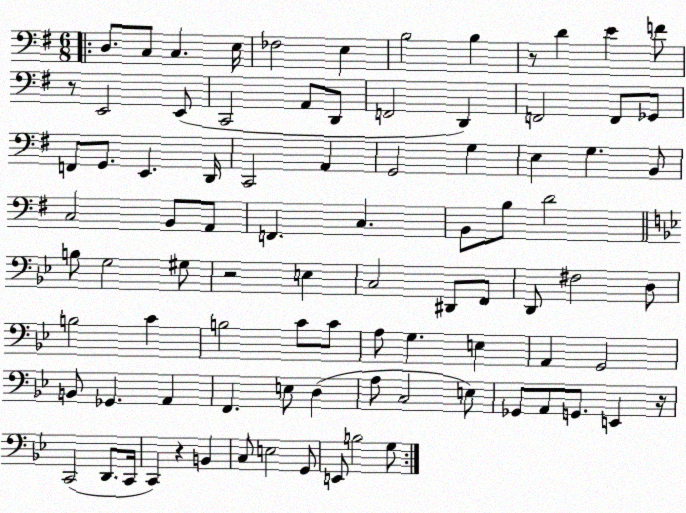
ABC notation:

X:1
T:
M:6/8
L:1/8
K:G clef=bass
|: D,3/2 C, C,3 E,/2 | _F,4 E,2 | B,4 B,2 | z D2 E2 =F |
z E,,4 (E,, | C,,4 A,, D,, | =F,,4 D,,2) | =F,,4 =F,, _G,, |
=F,, G,,3/2 E,,3 D,,/2 | C,,4 A,,2 | G,,4 G,2 | E,2 G,3 B,, |
C,4 B,, A,, | =F,,3 C,3 | B,, B, D4 ||
K:Gm clef=bass
=B, G,4 ^G, | z4 =E,2 | C,4 ^D,, F,, | D,, ^F,4 D, |
=B,4 C2 | =B,4 C C | A, G,3 =E,2 | A,,2 G,,4 |
=B,, _G,,3 A,,2 | F,,3 =E, (D,2 | A, C,4 =E,) | _G,, A,, =G,,3/2 =E,,2 z/2 |
(C,,4 D,,3/2 C,,/2 | C,,2) z2 =B,,2 | C, =E,4 G,, | =E,, =B,4 G, :|